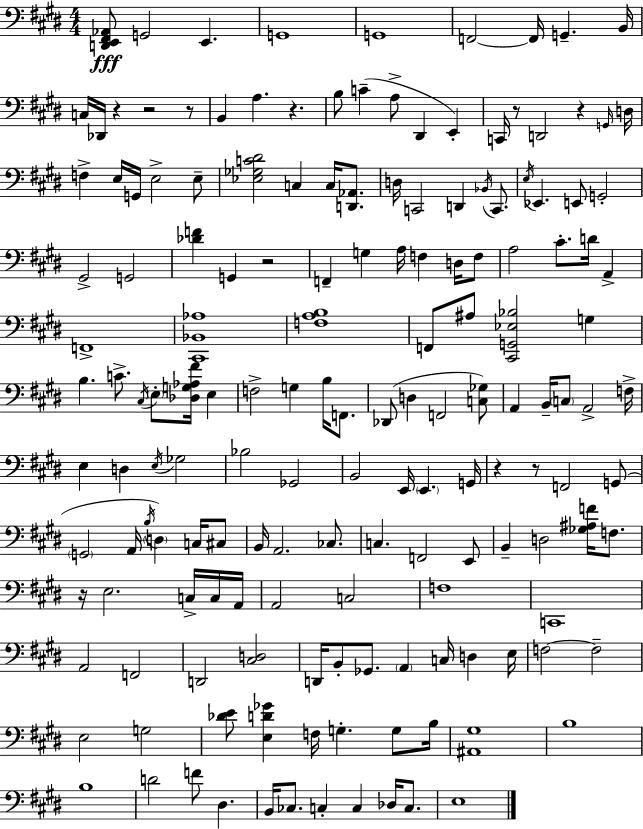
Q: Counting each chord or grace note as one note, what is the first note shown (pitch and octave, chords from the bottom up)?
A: [D2,E2,F#2,Ab2]